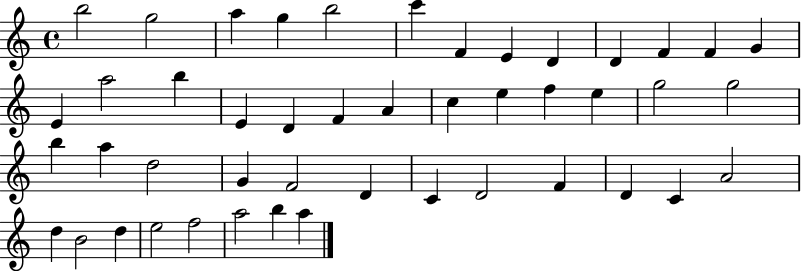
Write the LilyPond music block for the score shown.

{
  \clef treble
  \time 4/4
  \defaultTimeSignature
  \key c \major
  b''2 g''2 | a''4 g''4 b''2 | c'''4 f'4 e'4 d'4 | d'4 f'4 f'4 g'4 | \break e'4 a''2 b''4 | e'4 d'4 f'4 a'4 | c''4 e''4 f''4 e''4 | g''2 g''2 | \break b''4 a''4 d''2 | g'4 f'2 d'4 | c'4 d'2 f'4 | d'4 c'4 a'2 | \break d''4 b'2 d''4 | e''2 f''2 | a''2 b''4 a''4 | \bar "|."
}